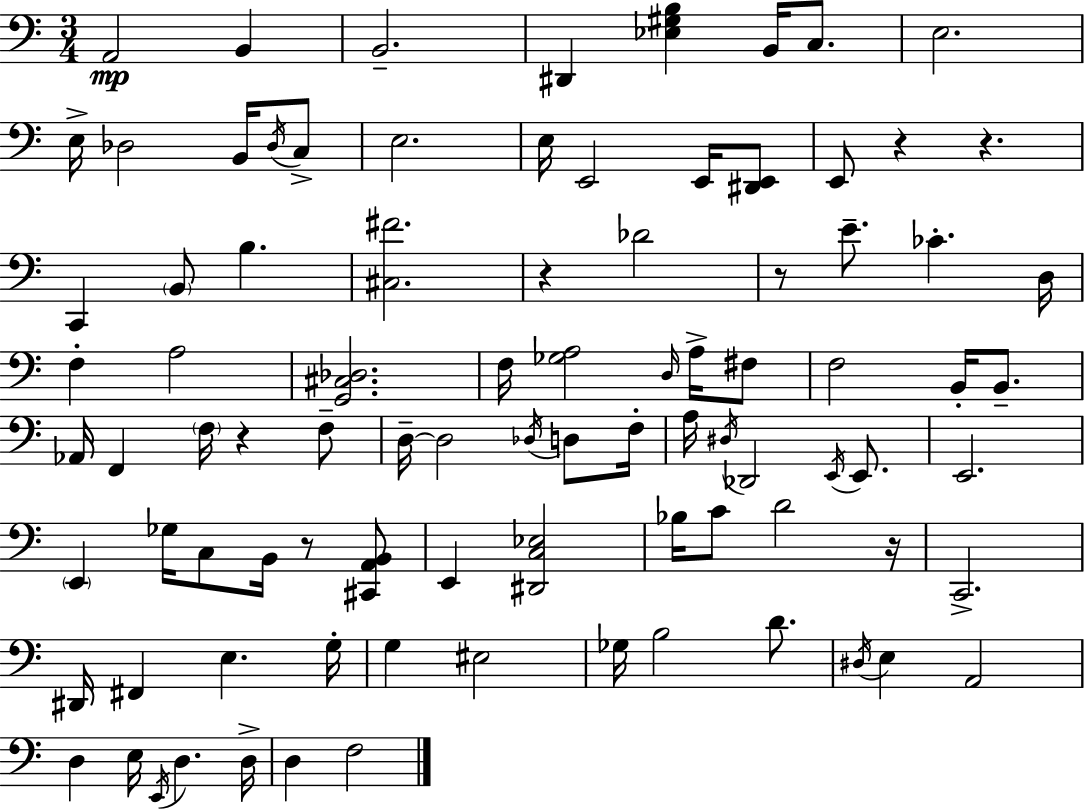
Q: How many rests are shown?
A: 7